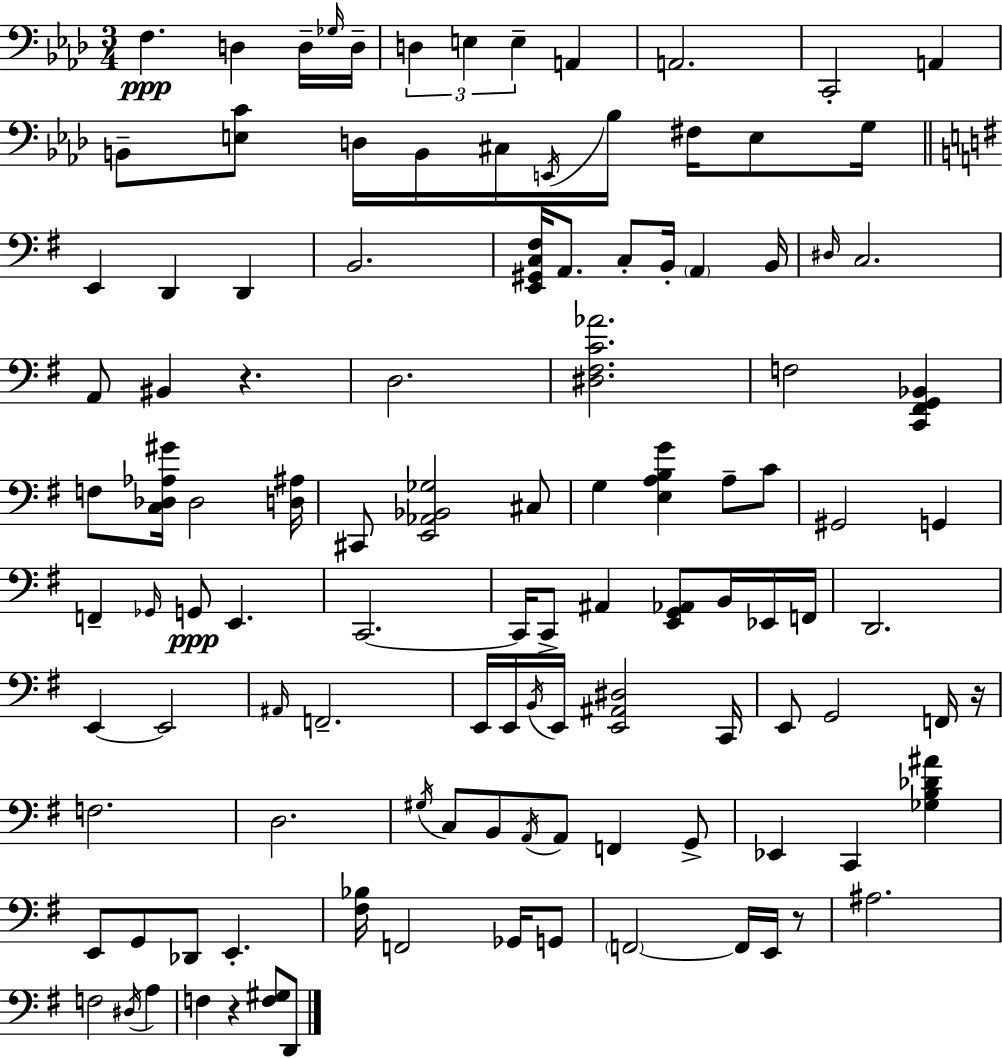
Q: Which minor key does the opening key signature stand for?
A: F minor